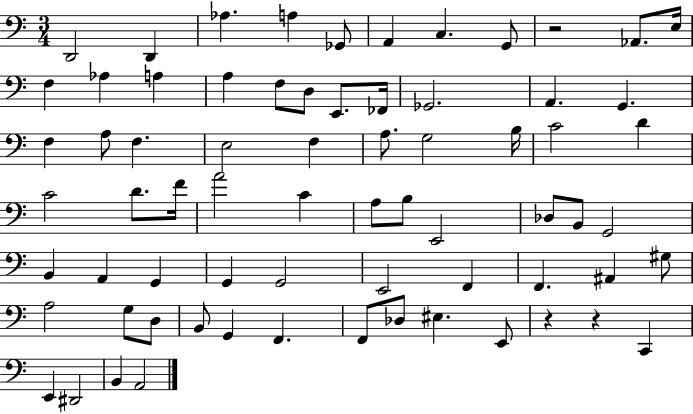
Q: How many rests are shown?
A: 3